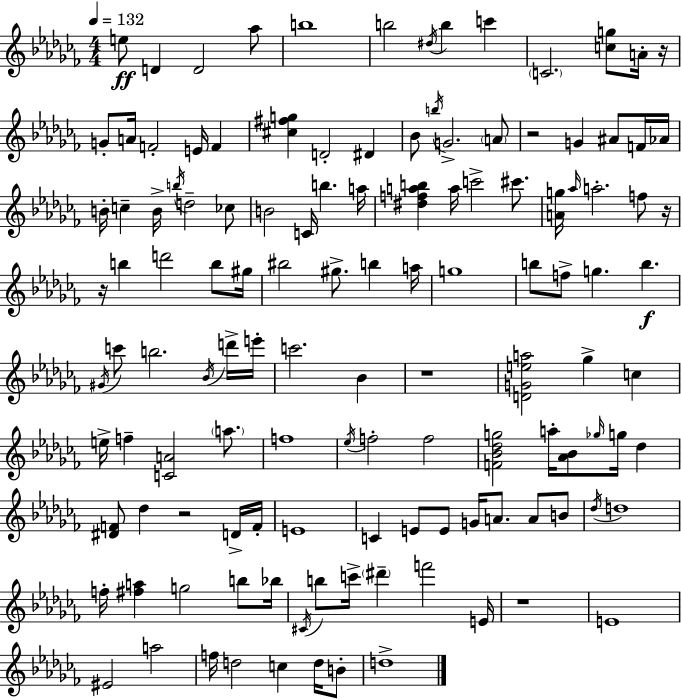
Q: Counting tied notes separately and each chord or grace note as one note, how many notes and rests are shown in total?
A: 125